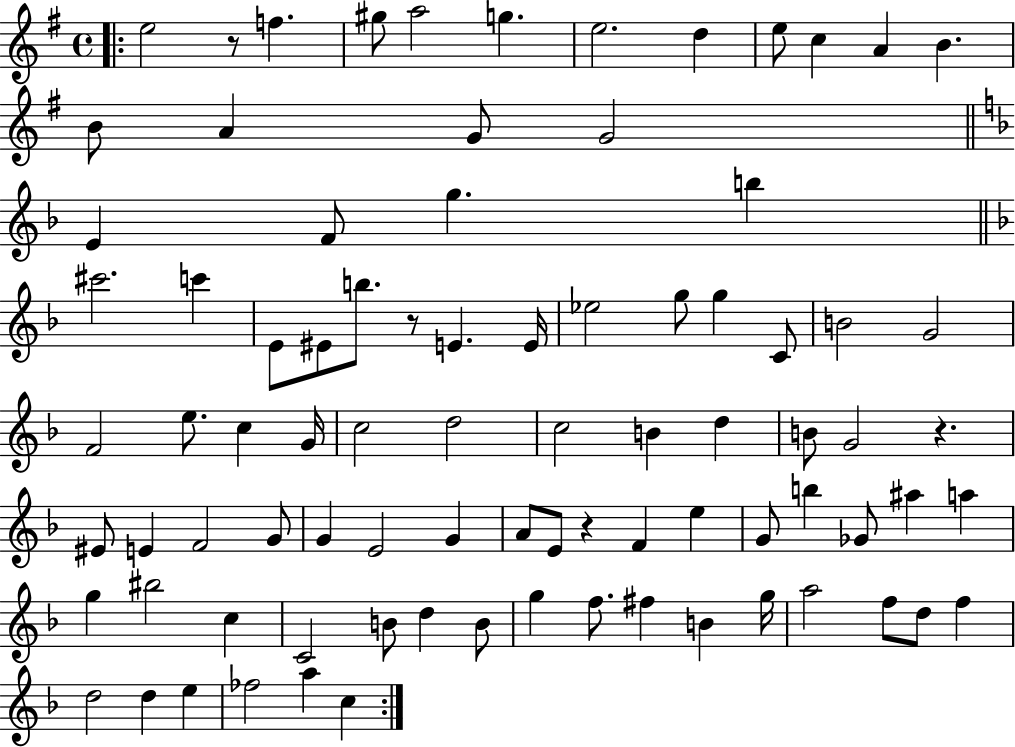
E5/h R/e F5/q. G#5/e A5/h G5/q. E5/h. D5/q E5/e C5/q A4/q B4/q. B4/e A4/q G4/e G4/h E4/q F4/e G5/q. B5/q C#6/h. C6/q E4/e E#4/e B5/e. R/e E4/q. E4/s Eb5/h G5/e G5/q C4/e B4/h G4/h F4/h E5/e. C5/q G4/s C5/h D5/h C5/h B4/q D5/q B4/e G4/h R/q. E#4/e E4/q F4/h G4/e G4/q E4/h G4/q A4/e E4/e R/q F4/q E5/q G4/e B5/q Gb4/e A#5/q A5/q G5/q B#5/h C5/q C4/h B4/e D5/q B4/e G5/q F5/e. F#5/q B4/q G5/s A5/h F5/e D5/e F5/q D5/h D5/q E5/q Fb5/h A5/q C5/q